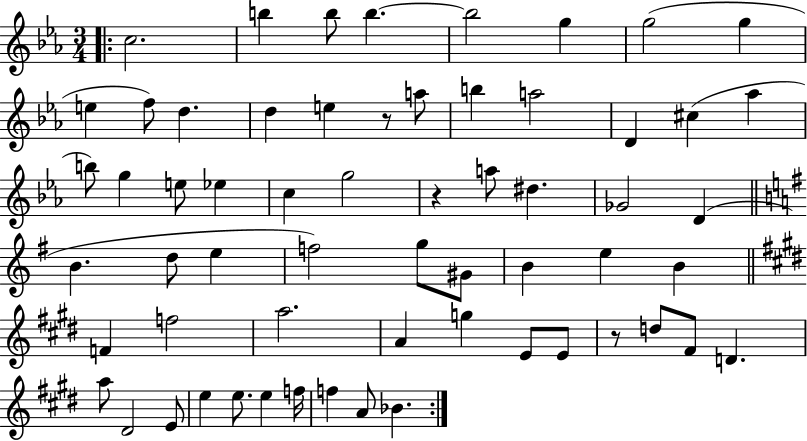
C5/h. B5/q B5/e B5/q. B5/h G5/q G5/h G5/q E5/q F5/e D5/q. D5/q E5/q R/e A5/e B5/q A5/h D4/q C#5/q Ab5/q B5/e G5/q E5/e Eb5/q C5/q G5/h R/q A5/e D#5/q. Gb4/h D4/q B4/q. D5/e E5/q F5/h G5/e G#4/e B4/q E5/q B4/q F4/q F5/h A5/h. A4/q G5/q E4/e E4/e R/e D5/e F#4/e D4/q. A5/e D#4/h E4/e E5/q E5/e. E5/q F5/s F5/q A4/e Bb4/q.